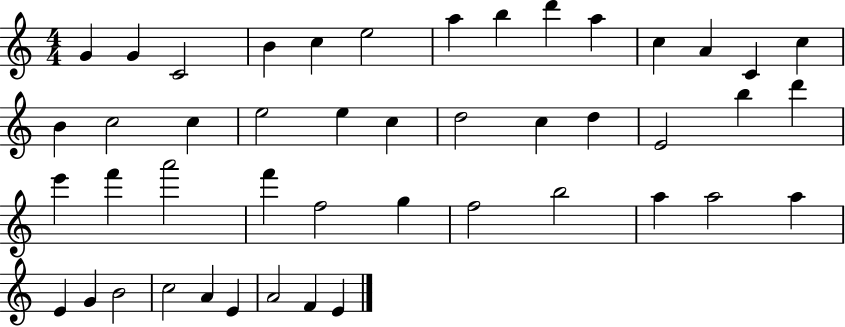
X:1
T:
M:4/4
L:1/8
K:C
G2 G2 C4 | B2 c2 e4 | a2 b2 d'2 a2 | c2 A2 C2 c2 |
B2 c4 c2 | e4 e2 c2 | d4 c2 d2 | E4 b2 d'2 |
e'2 f'2 a'4 | f'2 f4 g2 | f4 b4 | a2 a4 a2 |
E2 G2 B4 | c4 A2 E2 | A4 F2 E2 |]